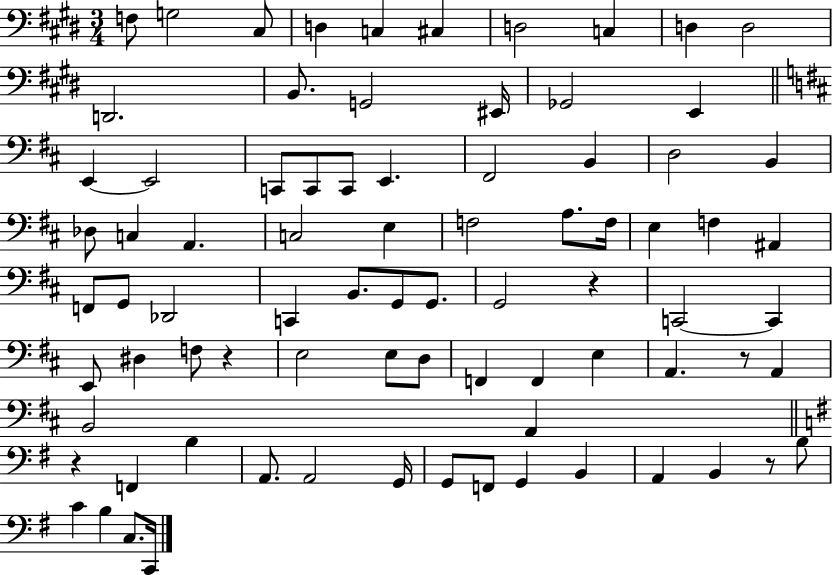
{
  \clef bass
  \numericTimeSignature
  \time 3/4
  \key e \major
  f8 g2 cis8 | d4 c4 cis4 | d2 c4 | d4 d2 | \break d,2. | b,8. g,2 eis,16 | ges,2 e,4 | \bar "||" \break \key d \major e,4~ e,2 | c,8 c,8 c,8 e,4. | fis,2 b,4 | d2 b,4 | \break des8 c4 a,4. | c2 e4 | f2 a8. f16 | e4 f4 ais,4 | \break f,8 g,8 des,2 | c,4 b,8. g,8 g,8. | g,2 r4 | c,2~ c,4 | \break e,8 dis4 f8 r4 | e2 e8 d8 | f,4 f,4 e4 | a,4. r8 a,4 | \break b,2 a,4 | \bar "||" \break \key g \major r4 f,4 b4 | a,8. a,2 g,16 | g,8 f,8 g,4 b,4 | a,4 b,4 r8 b8 | \break c'4 b4 c8. c,16 | \bar "|."
}